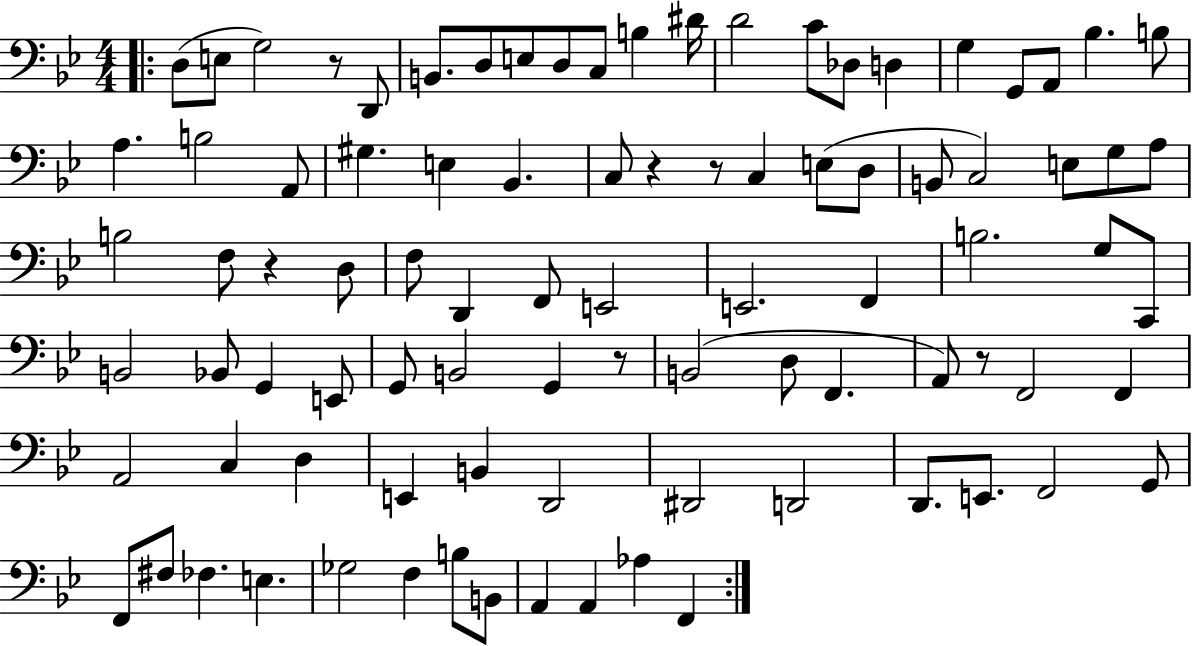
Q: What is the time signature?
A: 4/4